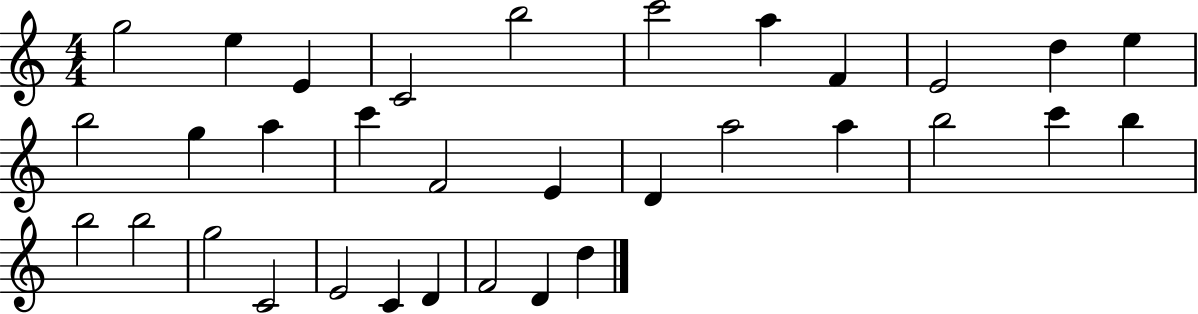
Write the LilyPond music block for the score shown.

{
  \clef treble
  \numericTimeSignature
  \time 4/4
  \key c \major
  g''2 e''4 e'4 | c'2 b''2 | c'''2 a''4 f'4 | e'2 d''4 e''4 | \break b''2 g''4 a''4 | c'''4 f'2 e'4 | d'4 a''2 a''4 | b''2 c'''4 b''4 | \break b''2 b''2 | g''2 c'2 | e'2 c'4 d'4 | f'2 d'4 d''4 | \break \bar "|."
}